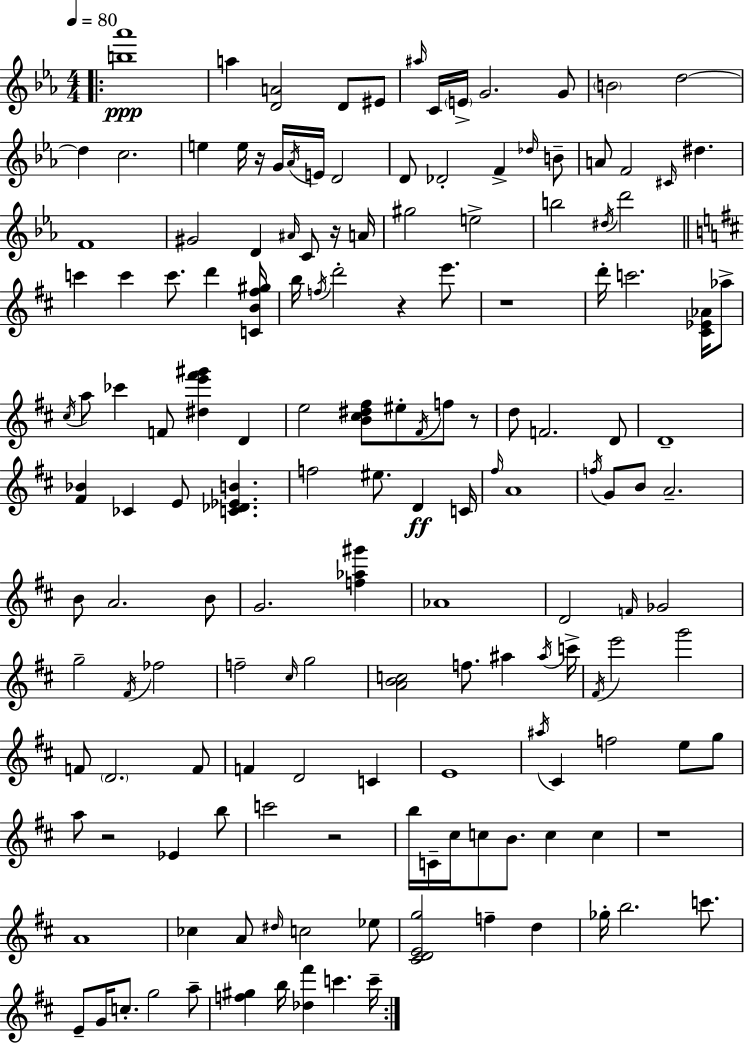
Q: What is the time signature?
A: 4/4